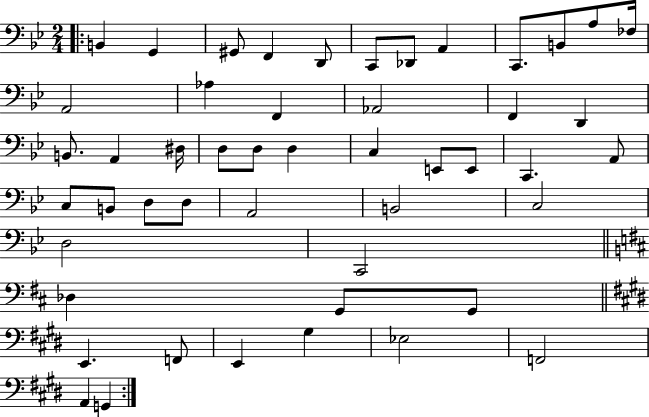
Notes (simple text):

B2/q G2/q G#2/e F2/q D2/e C2/e Db2/e A2/q C2/e. B2/e A3/e Fb3/s A2/h Ab3/q F2/q Ab2/h F2/q D2/q B2/e. A2/q D#3/s D3/e D3/e D3/q C3/q E2/e E2/e C2/q. A2/e C3/e B2/e D3/e D3/e A2/h B2/h C3/h D3/h C2/h Db3/q G2/e G2/e E2/q. F2/e E2/q G#3/q Eb3/h F2/h A2/q G2/q